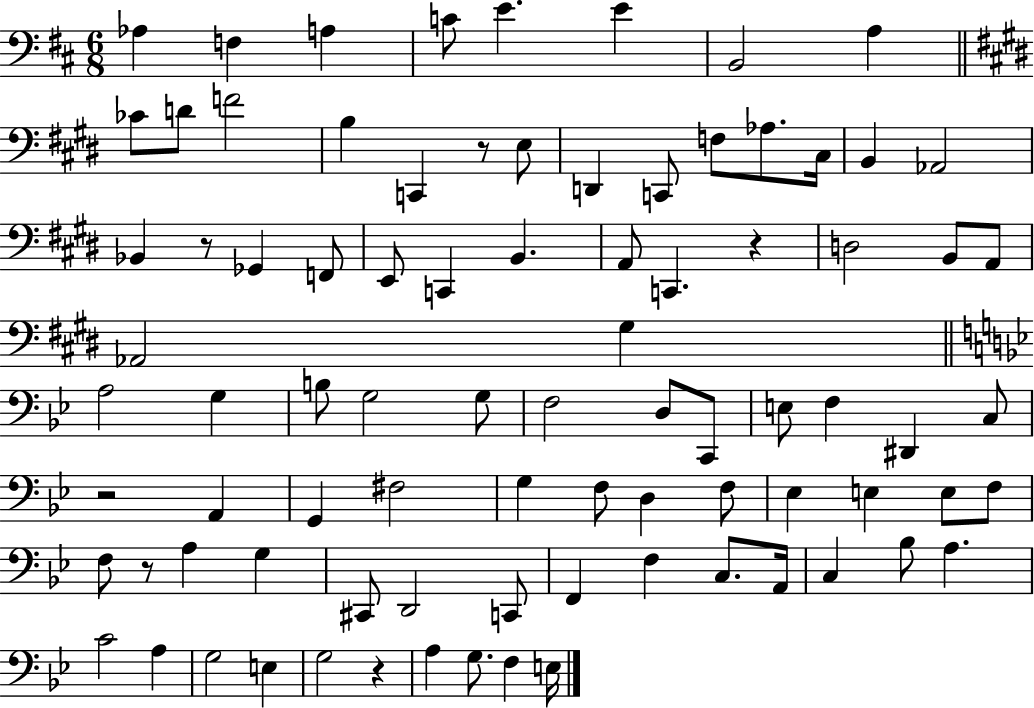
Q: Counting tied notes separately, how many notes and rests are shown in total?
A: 85